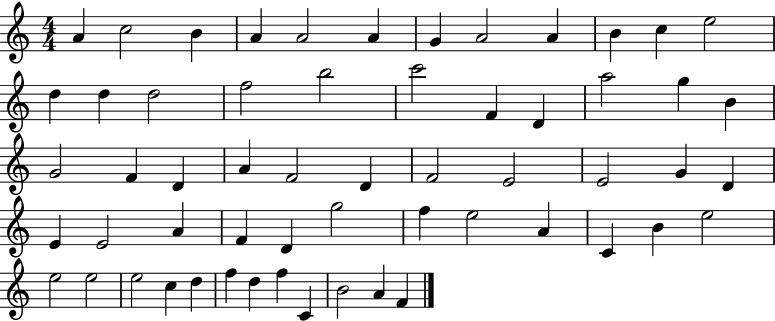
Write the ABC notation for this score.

X:1
T:
M:4/4
L:1/8
K:C
A2 c4 B2 | A2 A4 A2 | G2 A4 A2 | B2 c2 e4 |
d2 d2 d4 | f4 b4 | c'4 F2 D2 | a4 g2 B2 |
G4 F2 D2 | A2 F4 D2 | F4 E4 | E4 G2 D2 |
E2 E4 A2 | F2 D2 g4 | f2 e4 A2 | C2 B2 e4 |
e4 e4 | e4 c2 d2 | f2 d2 f2 C2 | B4 A2 F2 |]